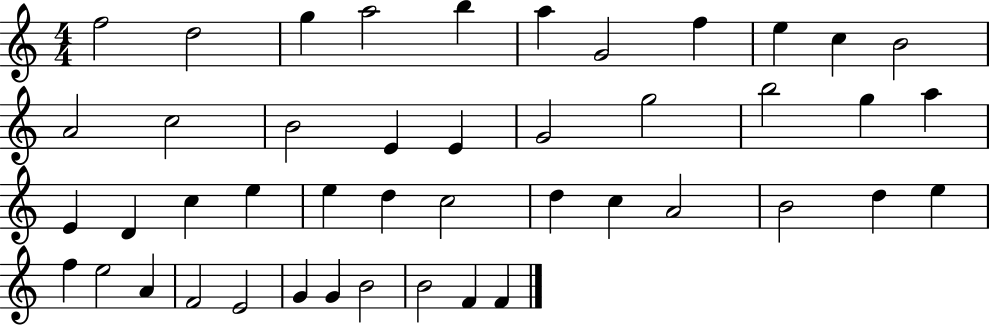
X:1
T:
M:4/4
L:1/8
K:C
f4 d4 | g2 a4 b2 | a2 G4 f2 | e2 c2 B4 |
A4 c4 | B4 E2 E2 | G4 g4 | b4 g2 a2 |
E2 D2 c2 e2 | e2 d2 c4 | d2 c2 A4 | B4 d2 e2 |
f2 e4 A2 | F4 E4 | G2 G2 B4 | B4 F2 F2 |]